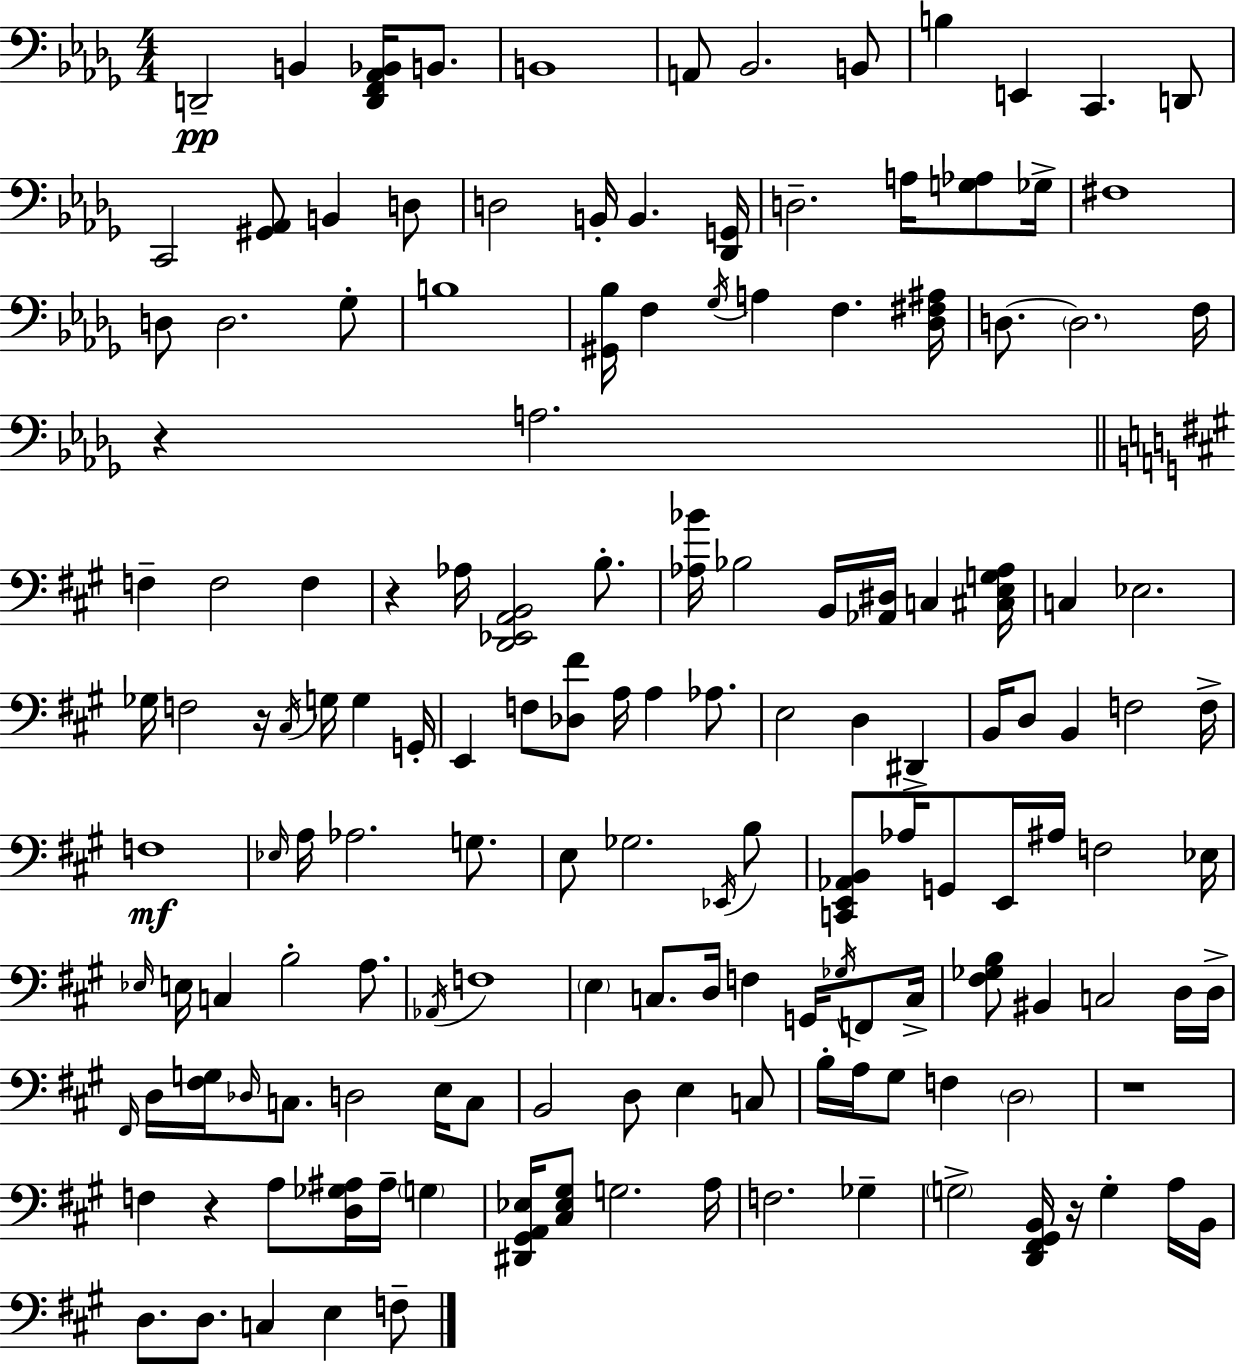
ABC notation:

X:1
T:
M:4/4
L:1/8
K:Bbm clef=bass
!pp!!tenuto!=D,,4 =B,,2 [=D,,F,,A,,_B,,]/2 =B,,3/2 | =B,,8 | =A,, B,,6 =B,, | =B,2 =E,,2 C,,3 =D,, |
C,,4 [^G,,A,,] =B,,2 =D, | =D,4 .=B,,/2 =B,,3 [_D,,=G,,]/2 | !tenuto!=D,6 =A,/2 [=G,_A,] !accent!_G,/2 | ^F,8 |
=D, =D,6 .G, | =B,8 | [^G,,B,]/2 F,2 {/_G,/2} =A,2 F,3 [D,^F,^A,]/2 | =D,3/2- =D,6 F,/2 |
z2 =A,6 ||
K:A clef=bass
!tenuto!=F,2 =F,4 =F,2 | z2 _A,/2 [D,,_E,,=A,,B,,]4 .B,3/2 | [_A,_B]/2 _B,4 =B,,/2 [_A,,^D,]/2 =C,2 [^C,E,=G,_A,]/2 | =C,2 _E,6 |
_G,/2 =F,4 z/2 {/C,/2} =G,/2 =G,2 .=G,,/2 | E,,2 =F, [_D,^F] A,/2 A,2 _A,3/2 | E,4 D,2 !accent!^D,,2 | B,,/2 D, B,,2 =F,4 !accent!=F,/2 |
!mf!=F,8 | {_E,/2} A,/2 _A,6 =G,3/2 | E, _G,6 {/_E,,/2} B, | [=C,,E,,_A,,B,,] _A,/2 =G,, E,,/2 ^A,/2 =F,4 _E,/2 |
{_E,/2} =E,/2 =C,2 .B,4 A,3/2 | {/_A,,/2} =F,8 | E,2 =C,3/2 D,/2 =F,2 =G,,/2 {/_G,/2} =F,, !accent!=C,/2 | [F,_G,B,] ^B,,2 =C,4 D,/2 !accent!D,/2 |
{F,,/2} D,/2 [F,=G,]/2 {_D,/2} =C,3/2 =D,4 E,/2 =C, | B,,4 D, E,2 =C, | .B,/2 A,/2 G, =F,2 D,4 | z8 |
=F,2 z2 A, [D,_G,^A,]/2 !tenuto!^A,/2 =G,2 | [^D,,G,,A,,_E,]/2 [C,_E,G,] =G,6 A,/2 | =F,6 !tenuto!_G,2 | !accent!=G,4 [D,,F,,^G,,B,,]/2 z/2 .=G,2 A,/2 B,,/2 |
D,3/2 D,3/2 =C,2 E,2 !tenuto!=F, |]